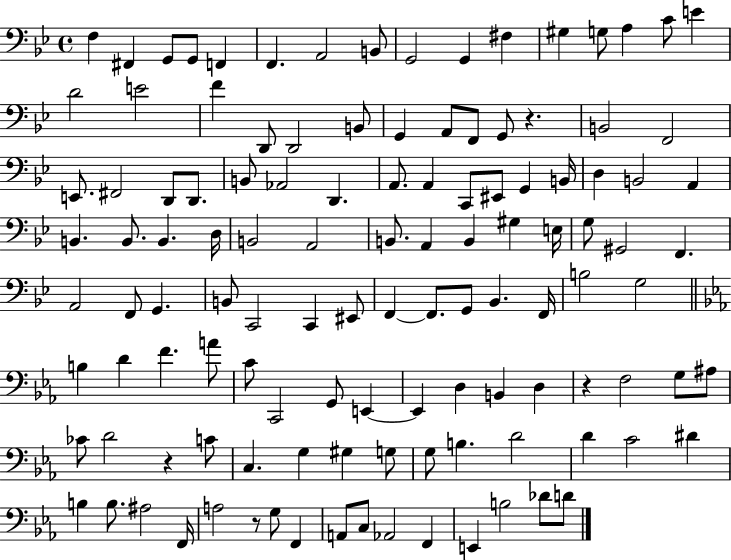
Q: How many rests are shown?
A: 4